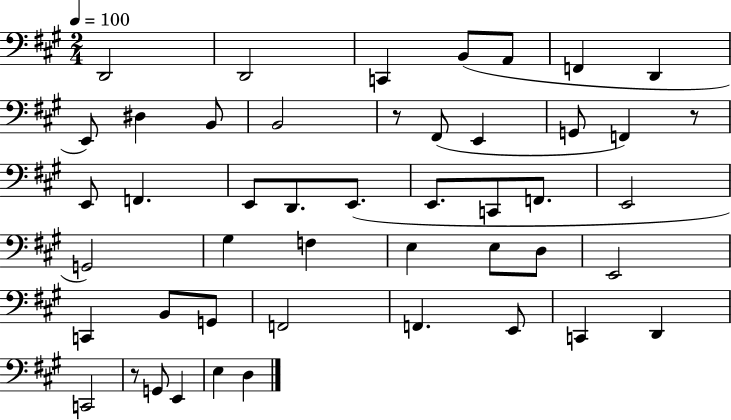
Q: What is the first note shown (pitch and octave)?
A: D2